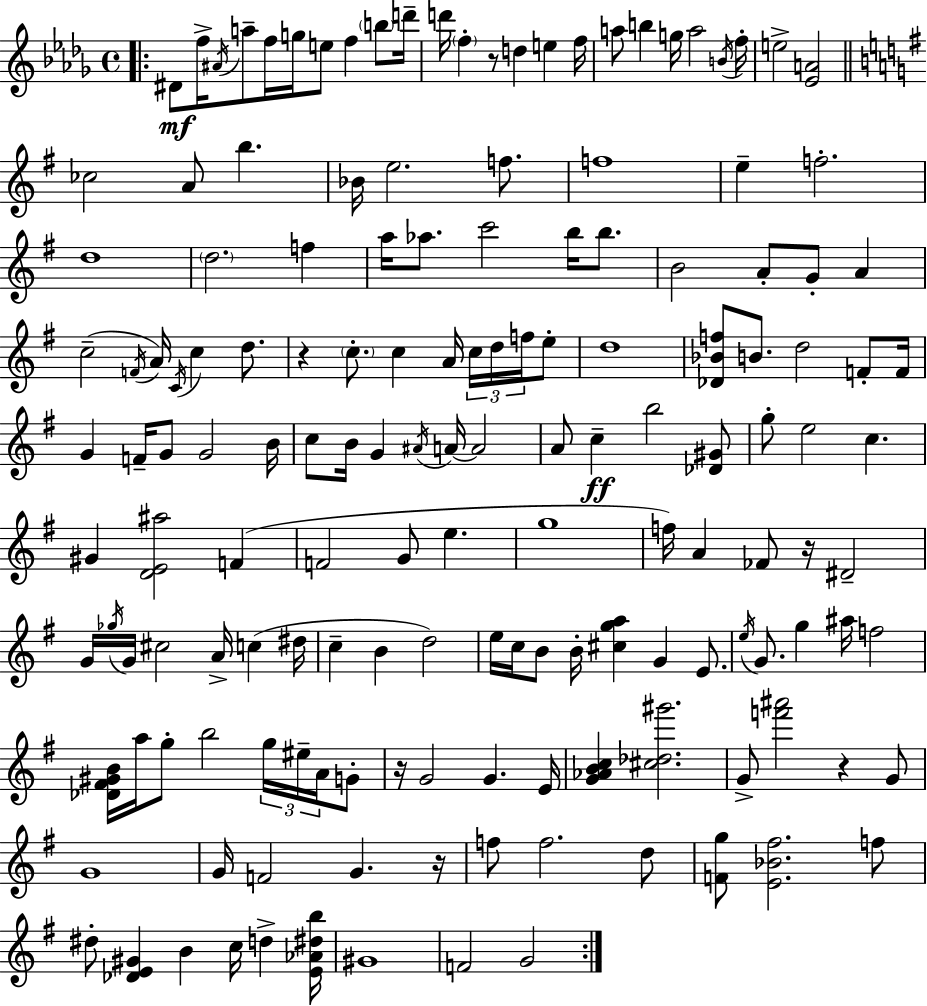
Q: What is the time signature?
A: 4/4